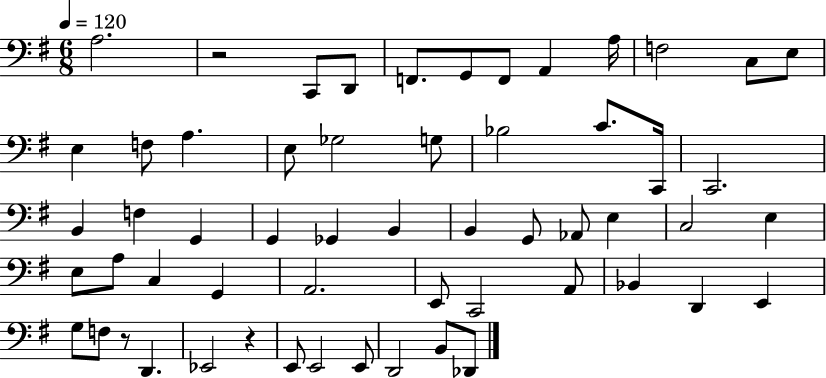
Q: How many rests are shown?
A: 3